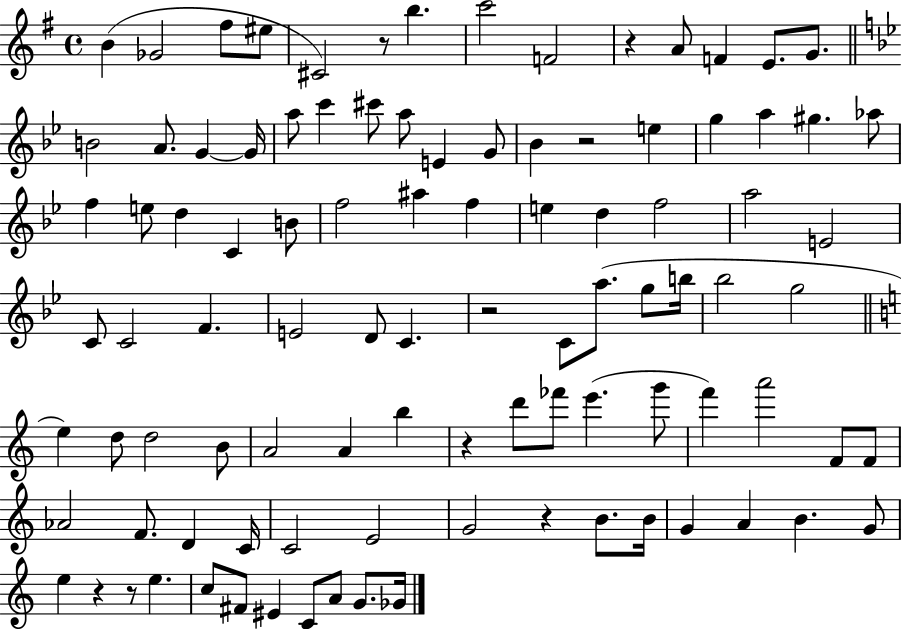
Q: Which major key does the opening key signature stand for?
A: G major